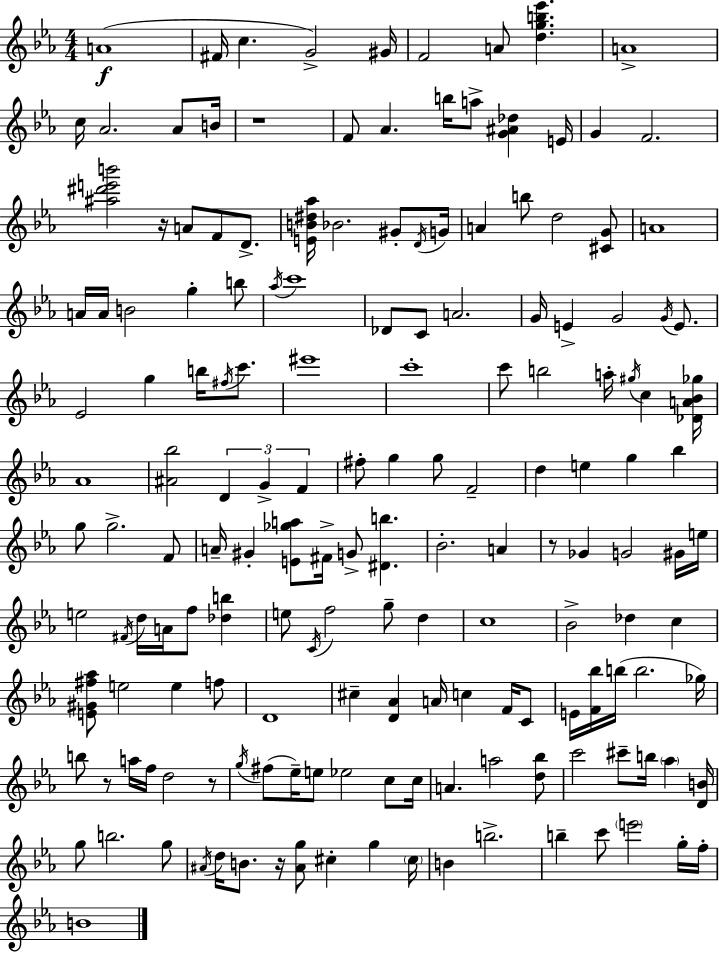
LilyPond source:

{
  \clef treble
  \numericTimeSignature
  \time 4/4
  \key ees \major
  a'1(\f | fis'16 c''4. g'2->) gis'16 | f'2 a'8 <d'' g'' b'' ees'''>4. | a'1-> | \break c''16 aes'2. aes'8 b'16 | r1 | f'8 aes'4. b''16 a''8-> <g' ais' des''>4 e'16 | g'4 f'2. | \break <ais'' dis''' e''' b'''>2 r16 a'8 f'8 d'8.-> | <e' b' dis'' aes''>16 bes'2. gis'8-. \acciaccatura { d'16 } g'16 | a'4 b''8 d''2 <cis' g'>8 | a'1 | \break a'16 a'16 b'2 g''4-. b''8 | \acciaccatura { aes''16 } c'''1 | des'8 c'8 a'2. | g'16 e'4-> g'2 \acciaccatura { g'16 } e'8. | \break ees'2 g''4 b''16 \acciaccatura { fis''16 } c'''8. | eis'''1 | c'''1-. | c'''8 b''2 a''16-. \acciaccatura { gis''16 } c''4 <des' a' bes' ges''>16 | \break aes'1 | <ais' bes''>2 \tuplet 3/2 { d'4 g'4-> f'4 } | fis''8-. g''4 g''8 f'2-- | d''4 e''4 g''4 bes''4 | \break g''8 g''2.-> f'8 | a'16-- gis'4-. <e' ges'' a''>8 fis'16-> g'8-> <dis' b''>4. | bes'2.-. a'4 | r8 ges'4 g'2 gis'16 e''16 | \break e''2 \acciaccatura { fis'16 } d''16 a'16 f''8 <des'' b''>4 | e''8 \acciaccatura { c'16 } f''2 g''8-- d''4 | c''1 | bes'2-> des''4 c''4 | \break <e' gis' fis'' aes''>8 e''2 e''4 f''8 | d'1 | cis''4-- <d' aes'>4 a'16 c''4 f'16 c'8 | e'16 <f' bes''>16 b''16( b''2. ges''16) | \break b''8 r8 a''16 f''16 d''2 r8 | \acciaccatura { g''16 }( fis''8 ees''16--) e''8 ees''2 c''8 c''16 | a'4. a''2 <d'' bes''>8 | c'''2 cis'''8-- b''16 \parenthesize aes''4 <d' b'>16 | \break g''8 b''2. g''8 | \acciaccatura { ais'16 } d''16 b'8. r16 <ais' g''>8 cis''4-. g''4 \parenthesize cis''16 | b'4 b''2.-> | b''4-- c'''8 \parenthesize e'''2 g''16-. f''16-. | \break b'1 | \bar "|."
}